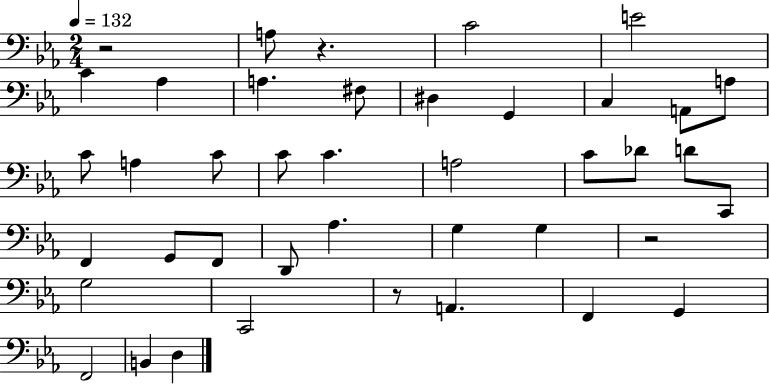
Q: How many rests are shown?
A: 4